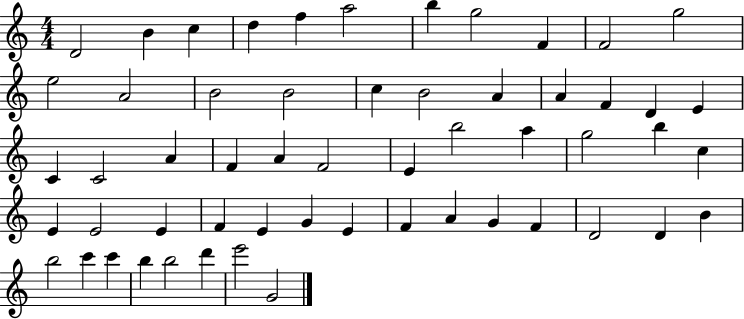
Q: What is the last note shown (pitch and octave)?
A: G4